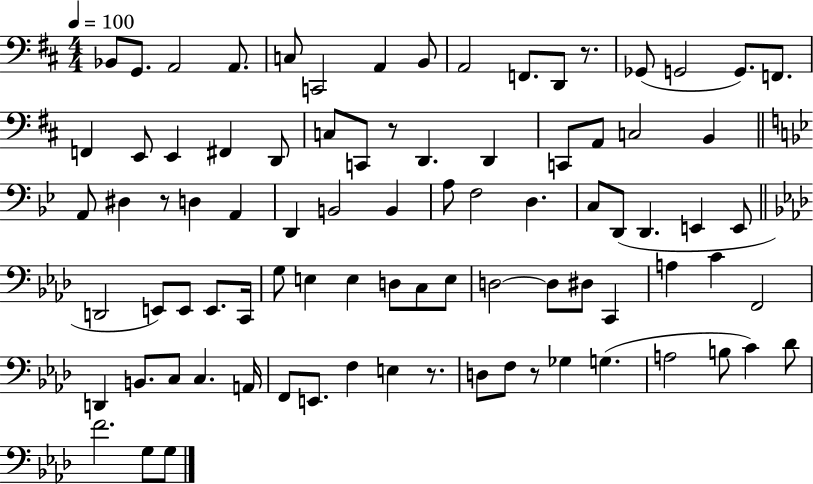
X:1
T:
M:4/4
L:1/8
Q:1/4=100
K:D clef=bass
_B,, G,,3/2 A,,4 A,,3/2 | =C, =C,,4 A,,2 B,, | A,,4 =F,,3/2 D,, z3/2 | (_G,, =G,,4 =G,,3/2) =F,,3/2 |
=F,,2 E,, E,,2 ^F,,2 D,, | =C, =C,, z D,,3 D,,2 | =C,, A,, =C,4 B,,2 ||
K:Bb clef=bass
A,, ^D,2 z =D,2 A,,2 | D,,2 =B,,4 =B,,2 | A, F,4 D,3 | C, (D,, D,,3 =E,,2 =E,, ||
K:Fm clef=bass
=D,,4 =E,,) =E,, =E,,3/2 C,,/2 | G, =E,2 =E,2 =D, C, =E, | =D,4- =D, ^D, C,,2 | =A,2 C2 F,,4 |
=D,,2 =B,,3/2 C, C,3 =A,,/2 | F,, =E,,3/2 F,2 =E,2 z3/2 | =D, F, z _G,2 (=G,3 | =A,4 =B, C2) D |
F6 G, G, |]